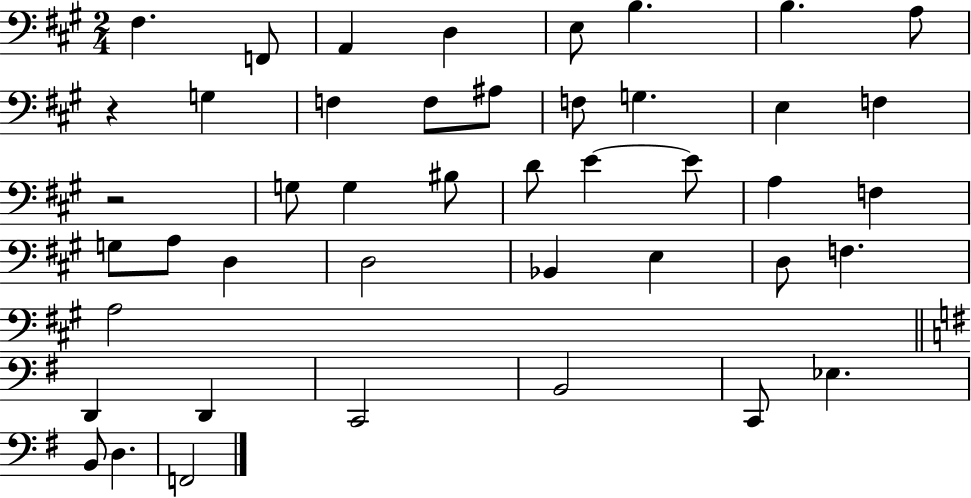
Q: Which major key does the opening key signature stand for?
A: A major